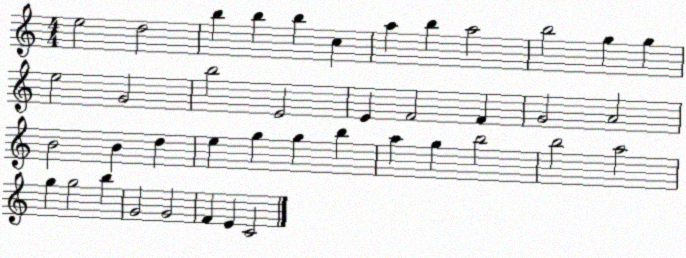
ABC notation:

X:1
T:
M:4/4
L:1/8
K:C
e4 d4 | b2 b2 b2 c2 | a2 b2 a4 | b4 g2 g2 |
e4 G4 | b4 E4 | E2 F4 F2 | G4 A4 |
B4 B2 d2 | e2 g2 g2 b2 | a2 g2 b4 | b4 a4 |
g2 g4 b2 | G4 G4 | F2 E2 C4 |]